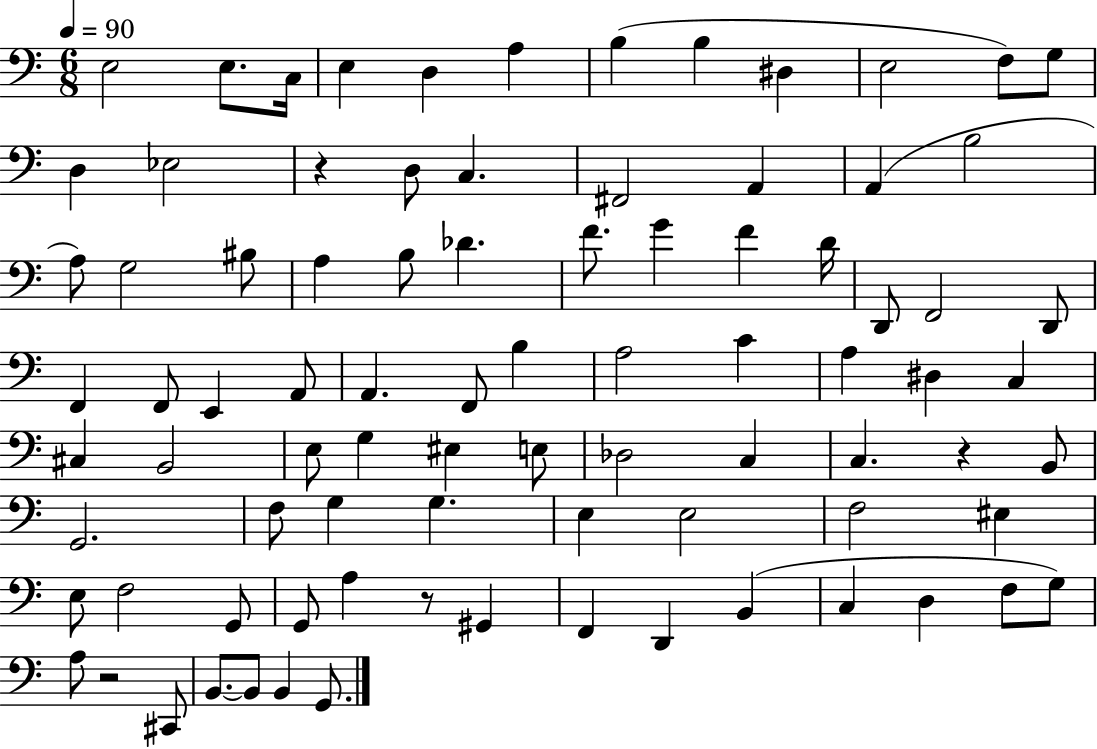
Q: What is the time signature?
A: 6/8